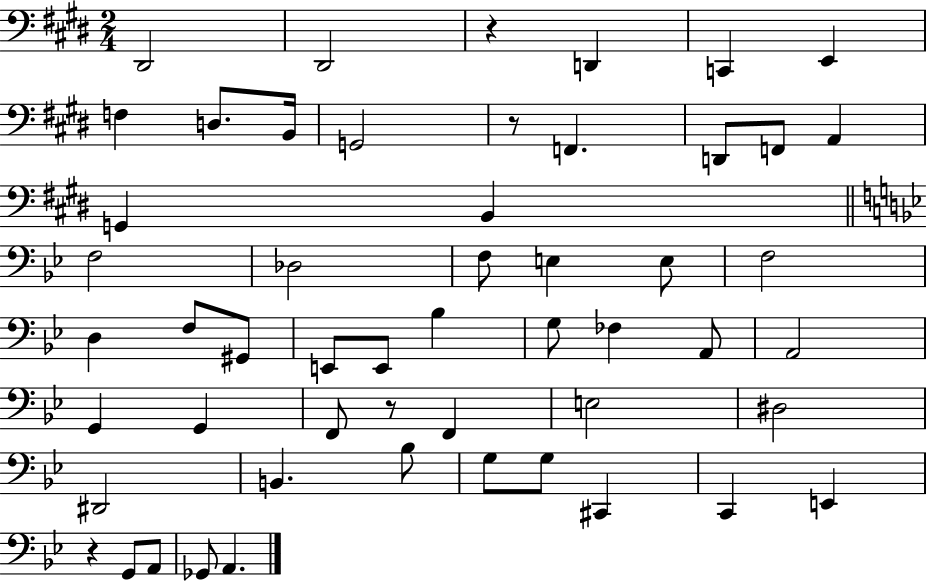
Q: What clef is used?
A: bass